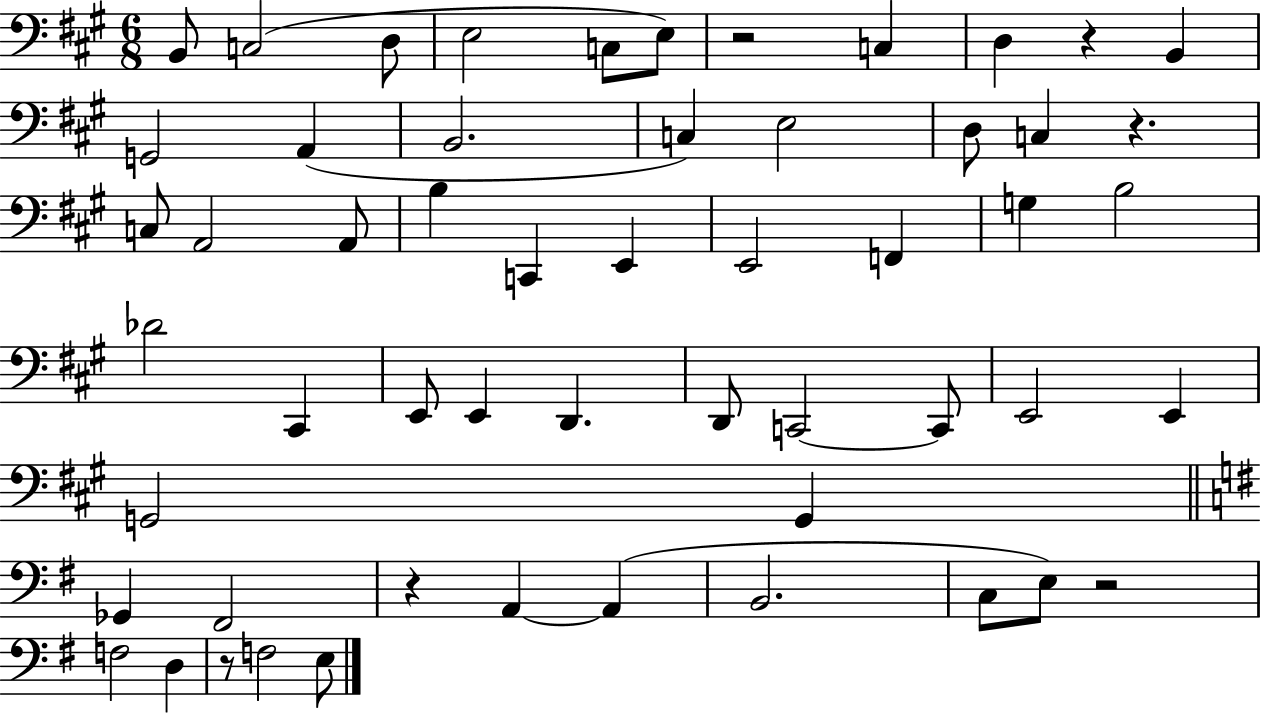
{
  \clef bass
  \numericTimeSignature
  \time 6/8
  \key a \major
  b,8 c2( d8 | e2 c8 e8) | r2 c4 | d4 r4 b,4 | \break g,2 a,4( | b,2. | c4) e2 | d8 c4 r4. | \break c8 a,2 a,8 | b4 c,4 e,4 | e,2 f,4 | g4 b2 | \break des'2 cis,4 | e,8 e,4 d,4. | d,8 c,2~ c,8 | e,2 e,4 | \break g,2 g,4 | \bar "||" \break \key g \major ges,4 fis,2 | r4 a,4~ a,4( | b,2. | c8 e8) r2 | \break f2 d4 | r8 f2 e8 | \bar "|."
}